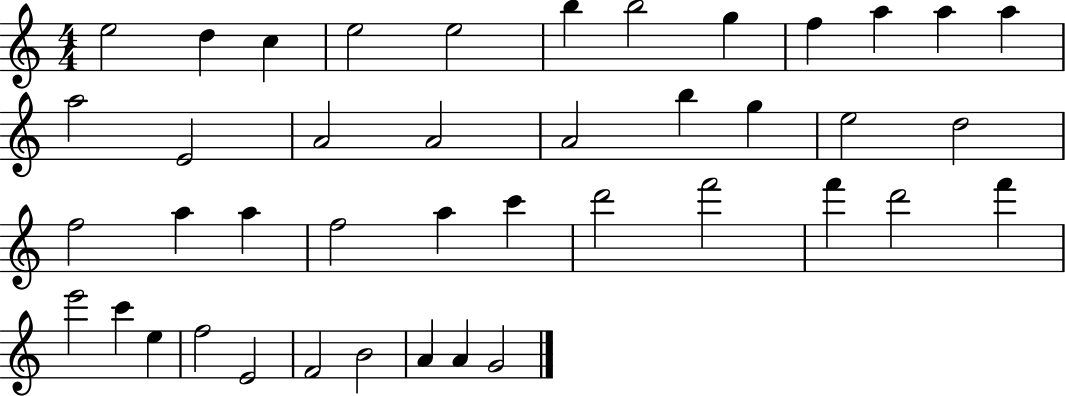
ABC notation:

X:1
T:
M:4/4
L:1/8
K:C
e4 d2 c2 | e4 e4 | b2 b4 g2 | f2 a2 a2 a2 |
a4 E4 | A4 A4 | A4 b2 g2 | e4 d4 |
f4 a2 a2 | f4 a2 c'2 | d'4 f'4 | f'2 d'4 f'2 |
e'4 c'2 e2 | f4 E4 | F4 B4 | A2 A2 G4 |]